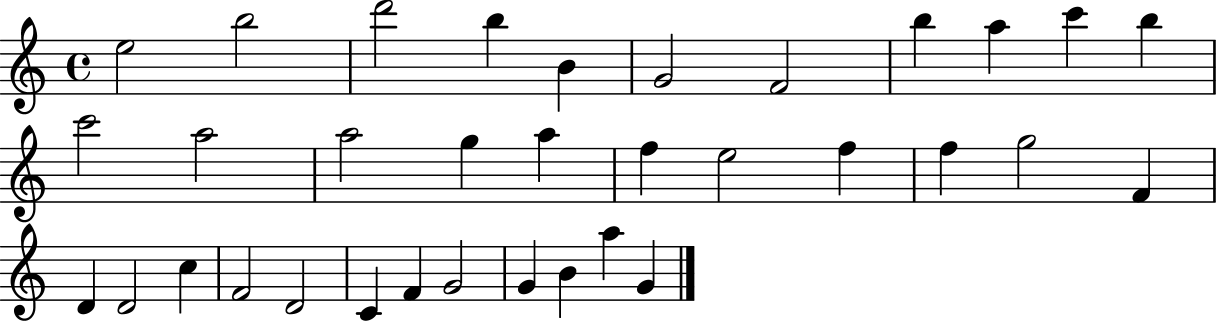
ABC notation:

X:1
T:
M:C
L:1/8
K:C
e4 b4 | d'4 b2 B2 | G4 F4 | b2 a2 c'2 b2 |
c'4 a4 | a4 g2 a2 | f2 e4 f2 | f2 g4 F2 |
D2 D4 c2 | F4 D4 | C2 F2 G4 | G2 B2 a2 G2 |]